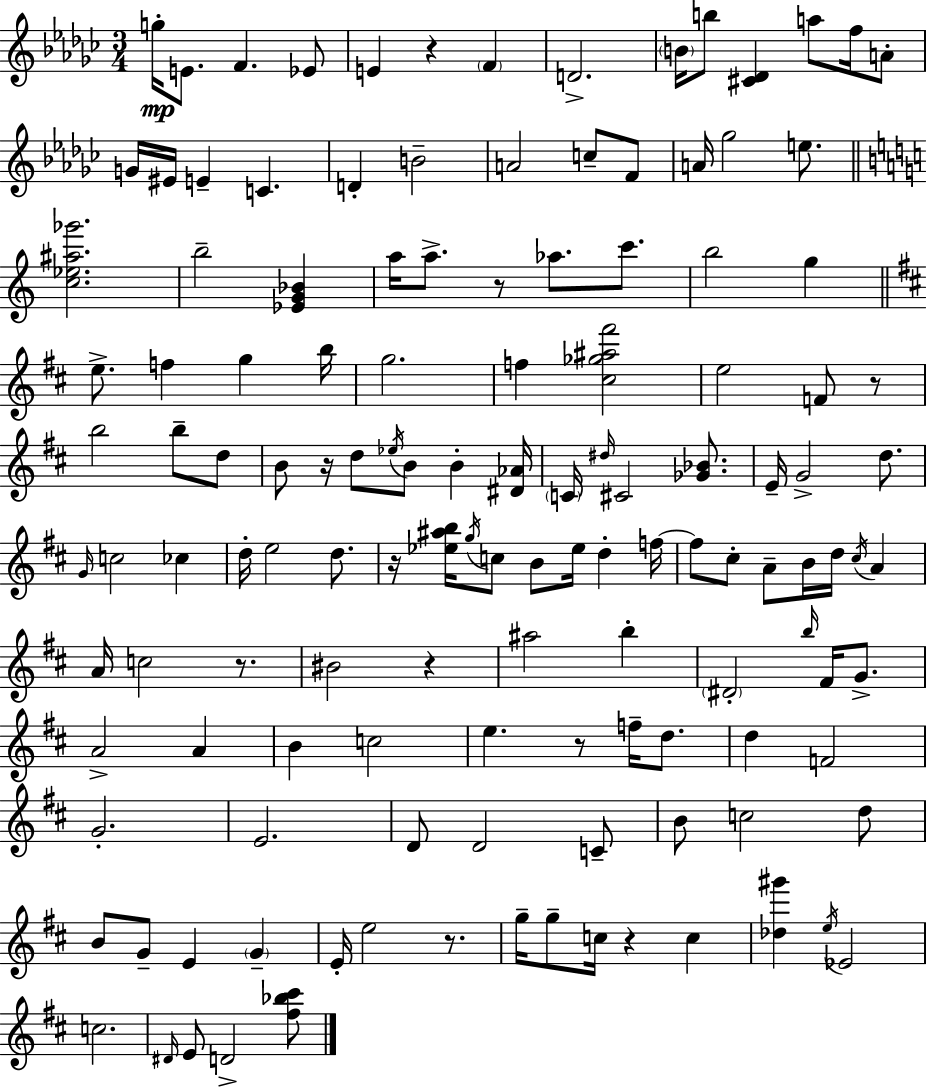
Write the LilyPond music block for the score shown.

{
  \clef treble
  \numericTimeSignature
  \time 3/4
  \key ees \minor
  g''16-.\mp e'8. f'4. ees'8 | e'4 r4 \parenthesize f'4 | d'2.-> | \parenthesize b'16 b''8 <cis' des'>4 a''8 f''16 a'8-. | \break g'16 eis'16 e'4-- c'4. | d'4-. b'2-- | a'2 c''8-- f'8 | a'16 ges''2 e''8. | \break \bar "||" \break \key c \major <c'' ees'' ais'' ges'''>2. | b''2-- <ees' g' bes'>4 | a''16 a''8.-> r8 aes''8. c'''8. | b''2 g''4 | \break \bar "||" \break \key d \major e''8.-> f''4 g''4 b''16 | g''2. | f''4 <cis'' ges'' ais'' fis'''>2 | e''2 f'8 r8 | \break b''2 b''8-- d''8 | b'8 r16 d''8 \acciaccatura { ees''16 } b'8 b'4-. <dis' aes'>16 | \parenthesize c'16 \grace { dis''16 } cis'2 <ges' bes'>8. | e'16-- g'2-> d''8. | \break \grace { g'16 } c''2 ces''4 | d''16-. e''2 d''8. | r16 <ees'' ais'' b''>16 \acciaccatura { g''16 } c''8 b'8 ees''16 d''4-. f''16~ | f''8 cis''8-. a'8-- b'16 d''16 \acciaccatura { cis''16 } a'4 | \break a'16 c''2 r8. | bis'2 r4 | ais''2 b''4-. | \parenthesize dis'2-. \grace { b''16 } fis'16 g'8.-> | \break a'2-> a'4 | b'4 c''2 | e''4. r8 f''16-- d''8. | d''4 f'2 | \break g'2.-. | e'2. | d'8 d'2 c'8-- | b'8 c''2 d''8 | \break b'8 g'8-- e'4 \parenthesize g'4-- | e'16-. e''2 r8. | g''16-- g''8-- c''16 r4 c''4 | <des'' gis'''>4 \acciaccatura { e''16 } ees'2 | \break c''2. | \grace { dis'16 } e'8 d'2-> <fis'' bes'' cis'''>8 | \bar "|."
}